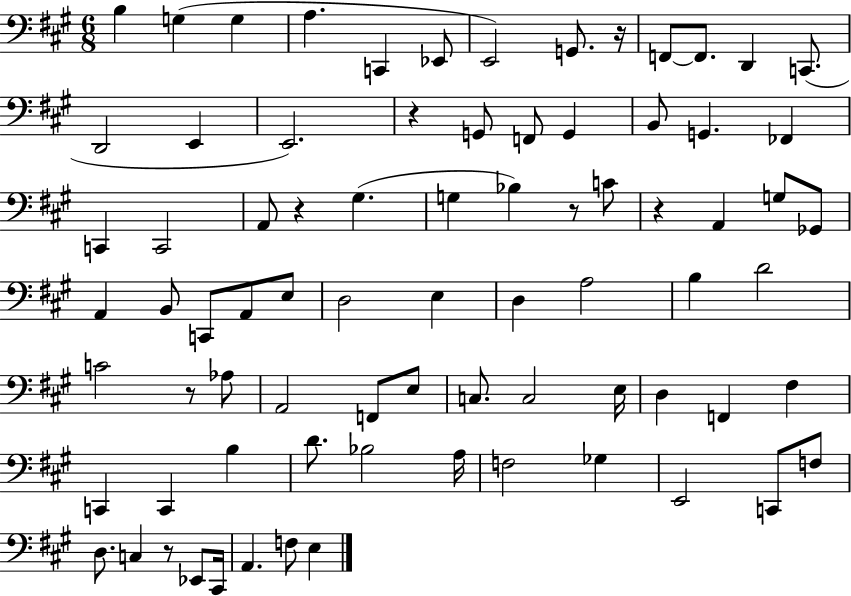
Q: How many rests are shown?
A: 7